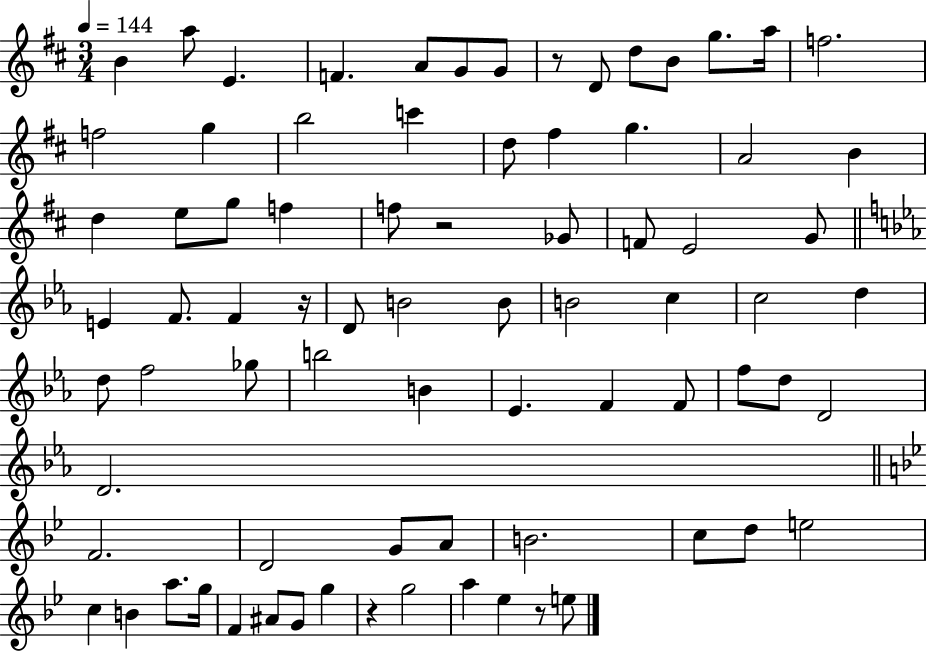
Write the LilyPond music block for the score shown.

{
  \clef treble
  \numericTimeSignature
  \time 3/4
  \key d \major
  \tempo 4 = 144
  b'4 a''8 e'4. | f'4. a'8 g'8 g'8 | r8 d'8 d''8 b'8 g''8. a''16 | f''2. | \break f''2 g''4 | b''2 c'''4 | d''8 fis''4 g''4. | a'2 b'4 | \break d''4 e''8 g''8 f''4 | f''8 r2 ges'8 | f'8 e'2 g'8 | \bar "||" \break \key ees \major e'4 f'8. f'4 r16 | d'8 b'2 b'8 | b'2 c''4 | c''2 d''4 | \break d''8 f''2 ges''8 | b''2 b'4 | ees'4. f'4 f'8 | f''8 d''8 d'2 | \break d'2. | \bar "||" \break \key g \minor f'2. | d'2 g'8 a'8 | b'2. | c''8 d''8 e''2 | \break c''4 b'4 a''8. g''16 | f'4 ais'8 g'8 g''4 | r4 g''2 | a''4 ees''4 r8 e''8 | \break \bar "|."
}